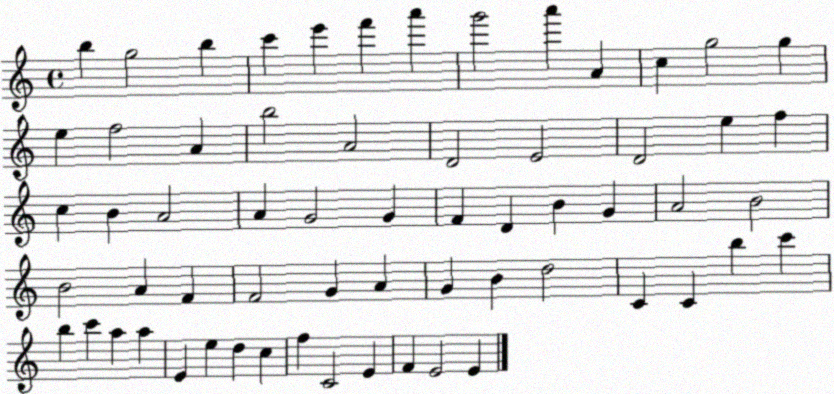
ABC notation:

X:1
T:
M:C
L:1/8
K:C
b2 g4 b2 | c'2 e'2 f'2 a'2 | g'4 a'2 A2 | c2 g4 g2 |
e2 f4 A2 | b4 A4 | D4 E4 | D4 e2 f2 |
c2 B2 A4 | A2 G4 G2 | F2 D2 B2 G2 | A4 B4 |
B4 A2 F2 | F4 G2 A2 | G2 B2 d4 | C2 C2 b2 c'2 |
b2 c'2 a2 a2 | E2 e2 d2 c2 | f2 C4 E2 | F2 E4 E2 |]